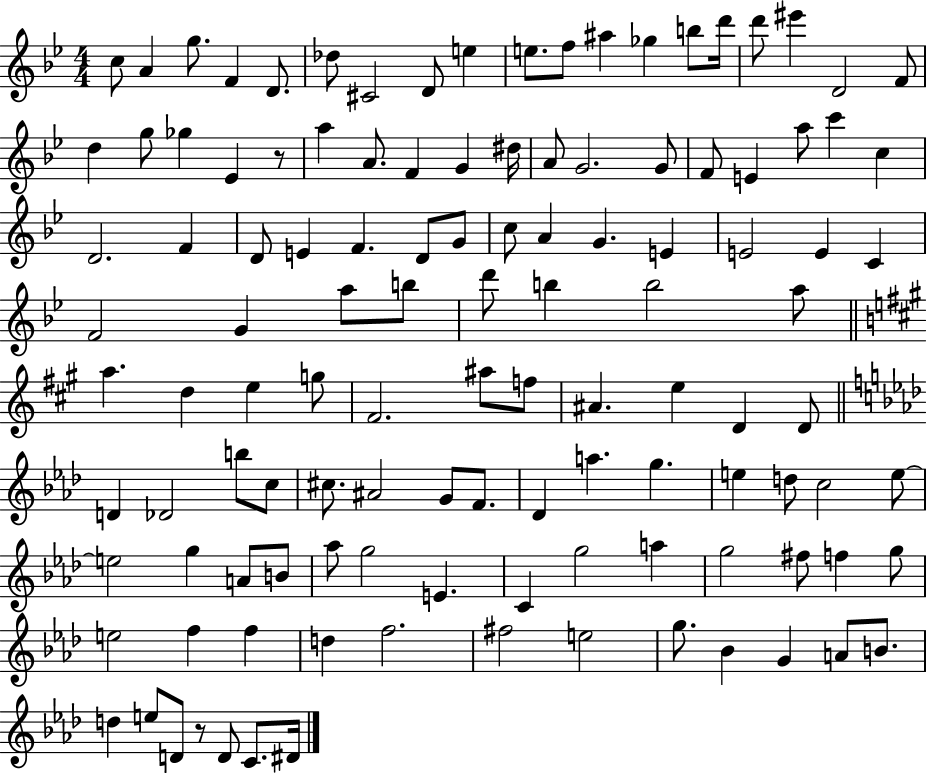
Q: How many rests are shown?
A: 2